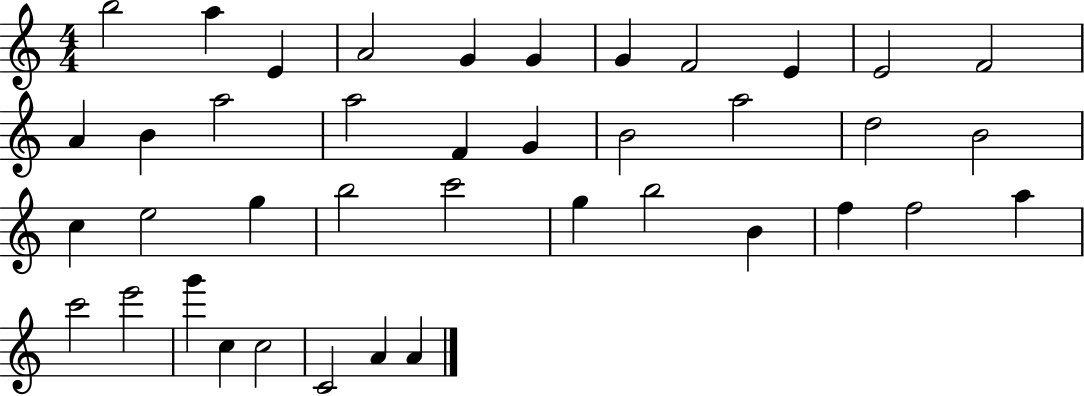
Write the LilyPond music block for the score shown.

{
  \clef treble
  \numericTimeSignature
  \time 4/4
  \key c \major
  b''2 a''4 e'4 | a'2 g'4 g'4 | g'4 f'2 e'4 | e'2 f'2 | \break a'4 b'4 a''2 | a''2 f'4 g'4 | b'2 a''2 | d''2 b'2 | \break c''4 e''2 g''4 | b''2 c'''2 | g''4 b''2 b'4 | f''4 f''2 a''4 | \break c'''2 e'''2 | g'''4 c''4 c''2 | c'2 a'4 a'4 | \bar "|."
}